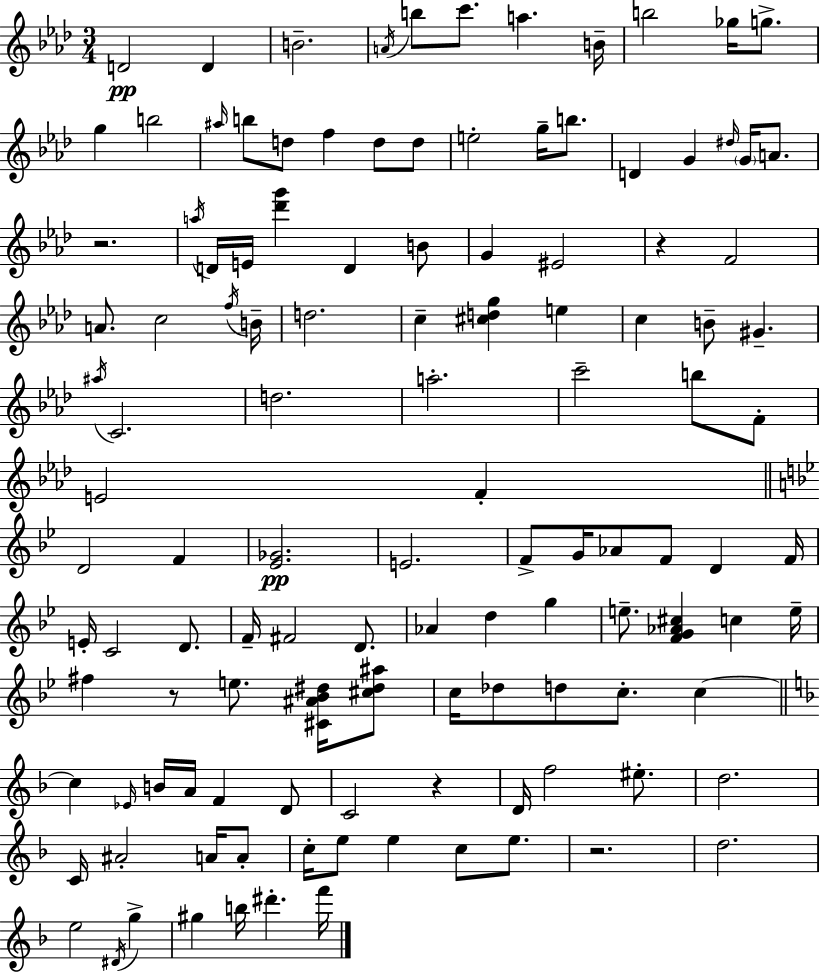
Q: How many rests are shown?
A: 5